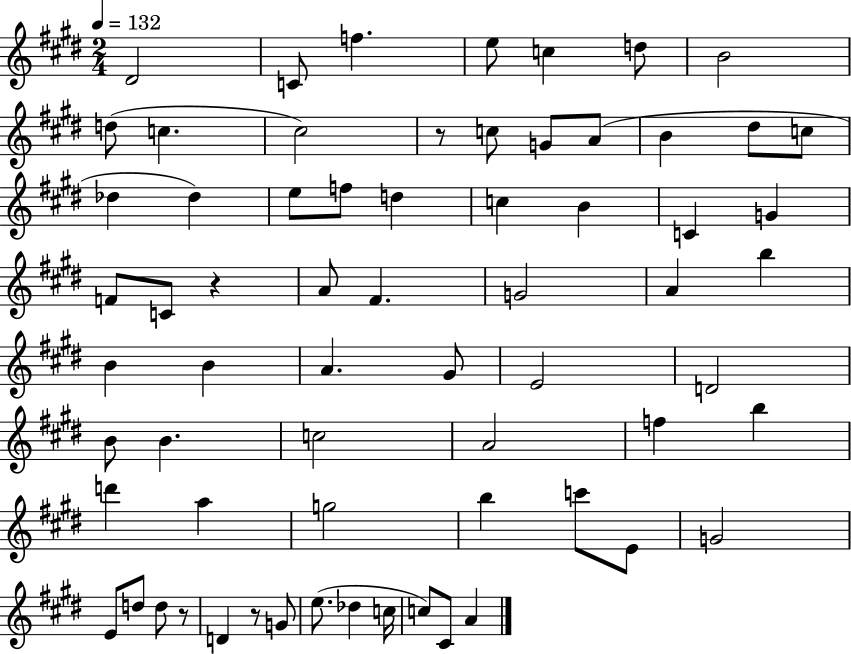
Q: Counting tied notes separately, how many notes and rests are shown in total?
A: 66